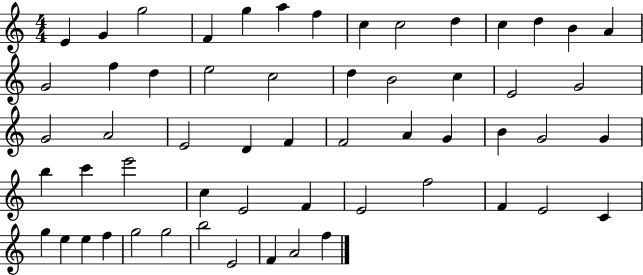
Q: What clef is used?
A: treble